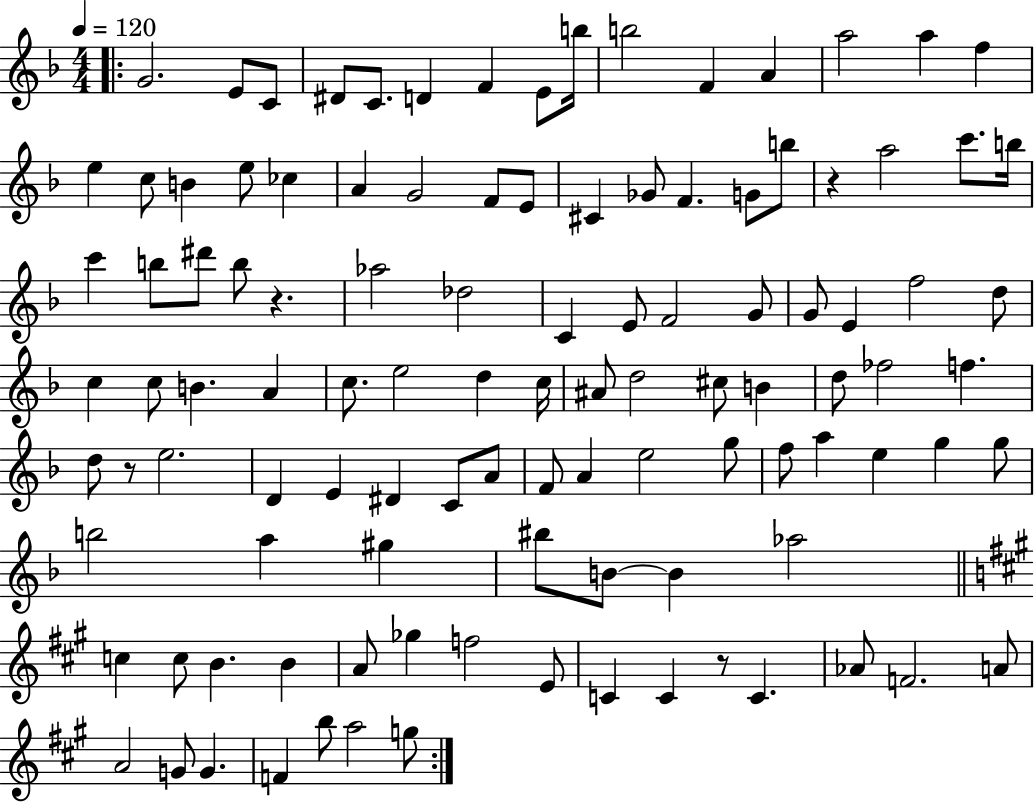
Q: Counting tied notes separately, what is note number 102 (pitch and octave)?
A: F4